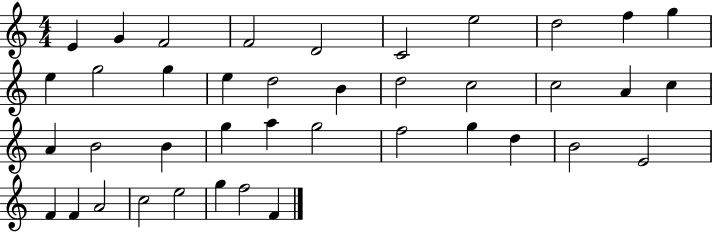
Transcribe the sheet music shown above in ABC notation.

X:1
T:
M:4/4
L:1/8
K:C
E2 G2 F4 | F4 D4 | C4 e4 | d4 f2 g2 |
e2 g4 g2 | e2 d4 B2 | d4 c4 | c4 A2 c2 |
A2 B4 B2 | g2 a2 g4 | f4 g2 d2 | B4 E4 |
F2 F2 A4 | c4 e4 | g2 f4 F2 |]